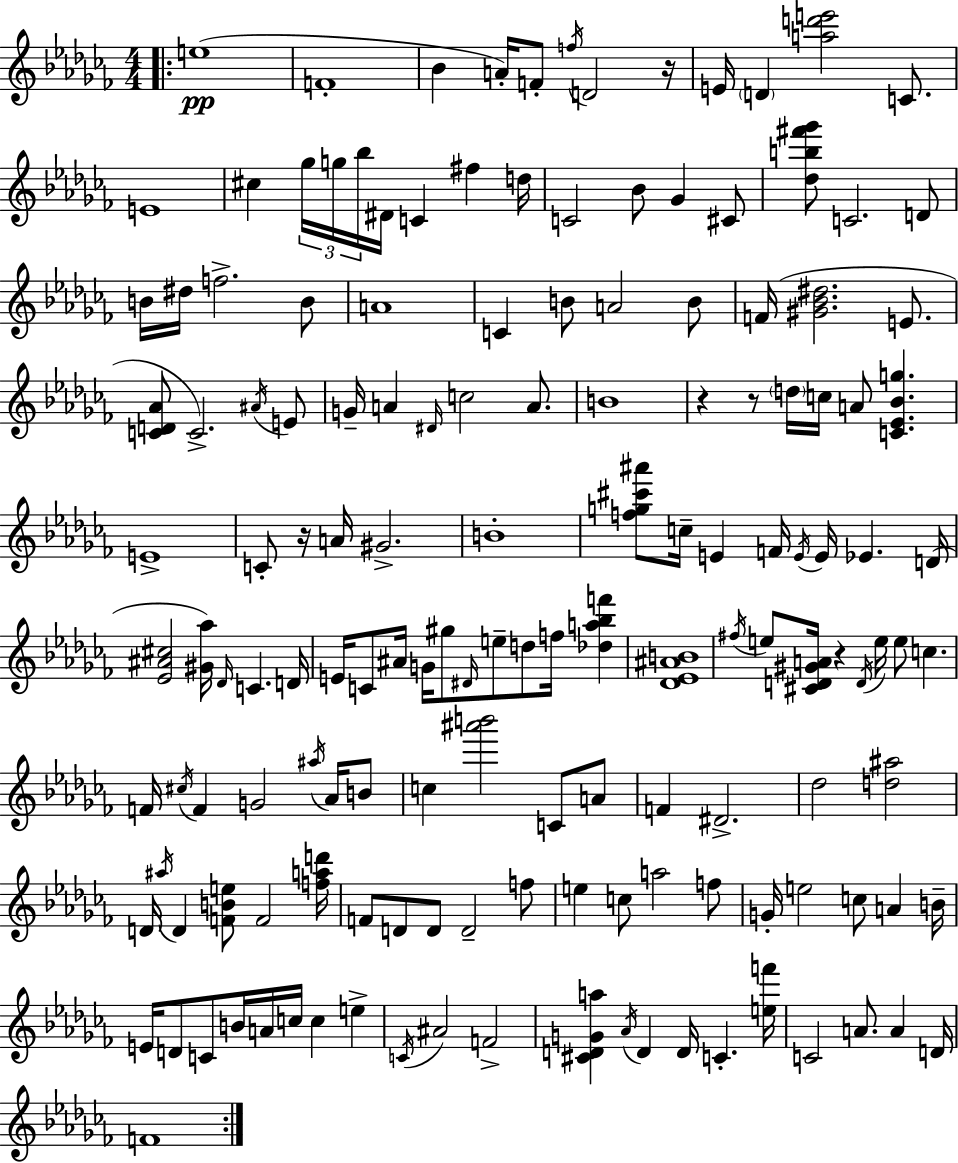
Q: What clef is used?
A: treble